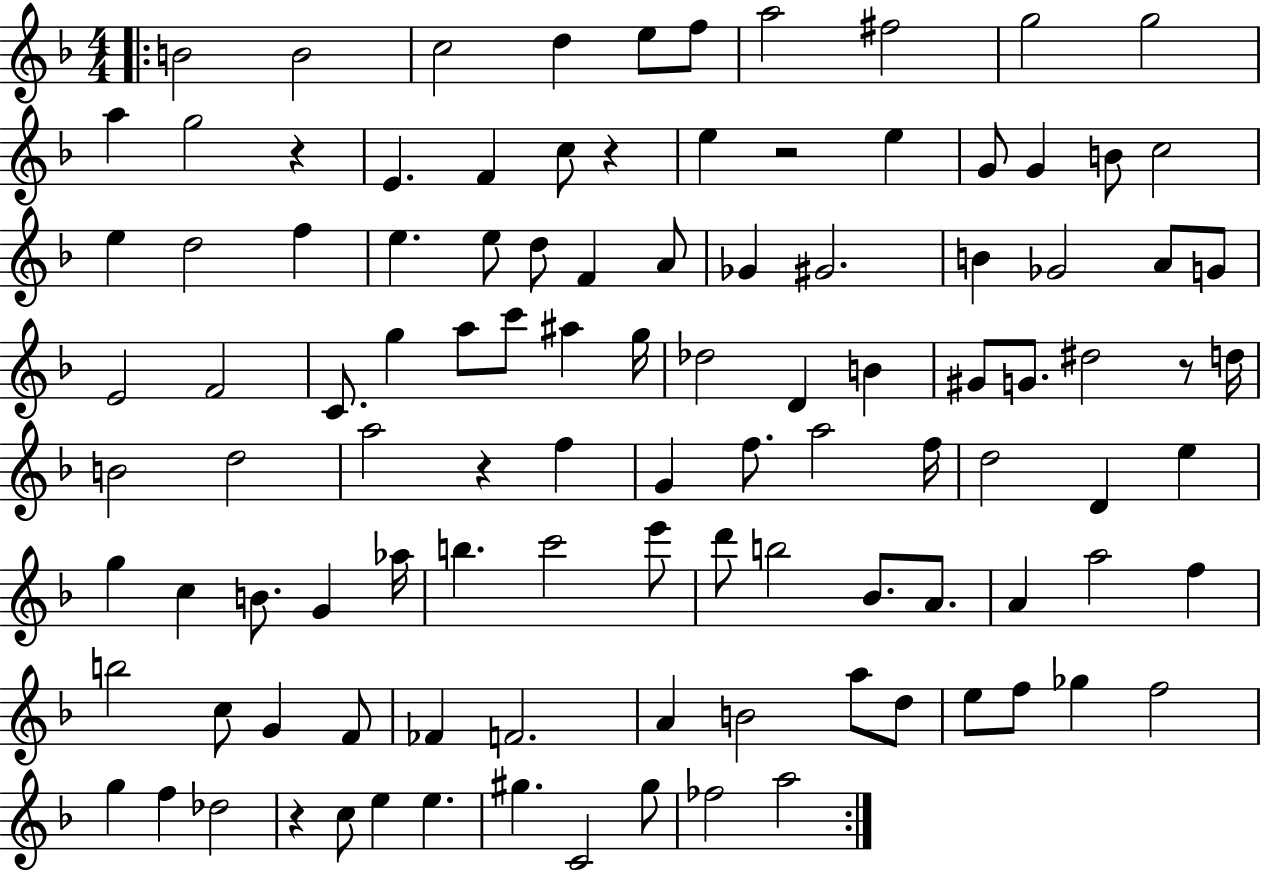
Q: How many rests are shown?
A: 6